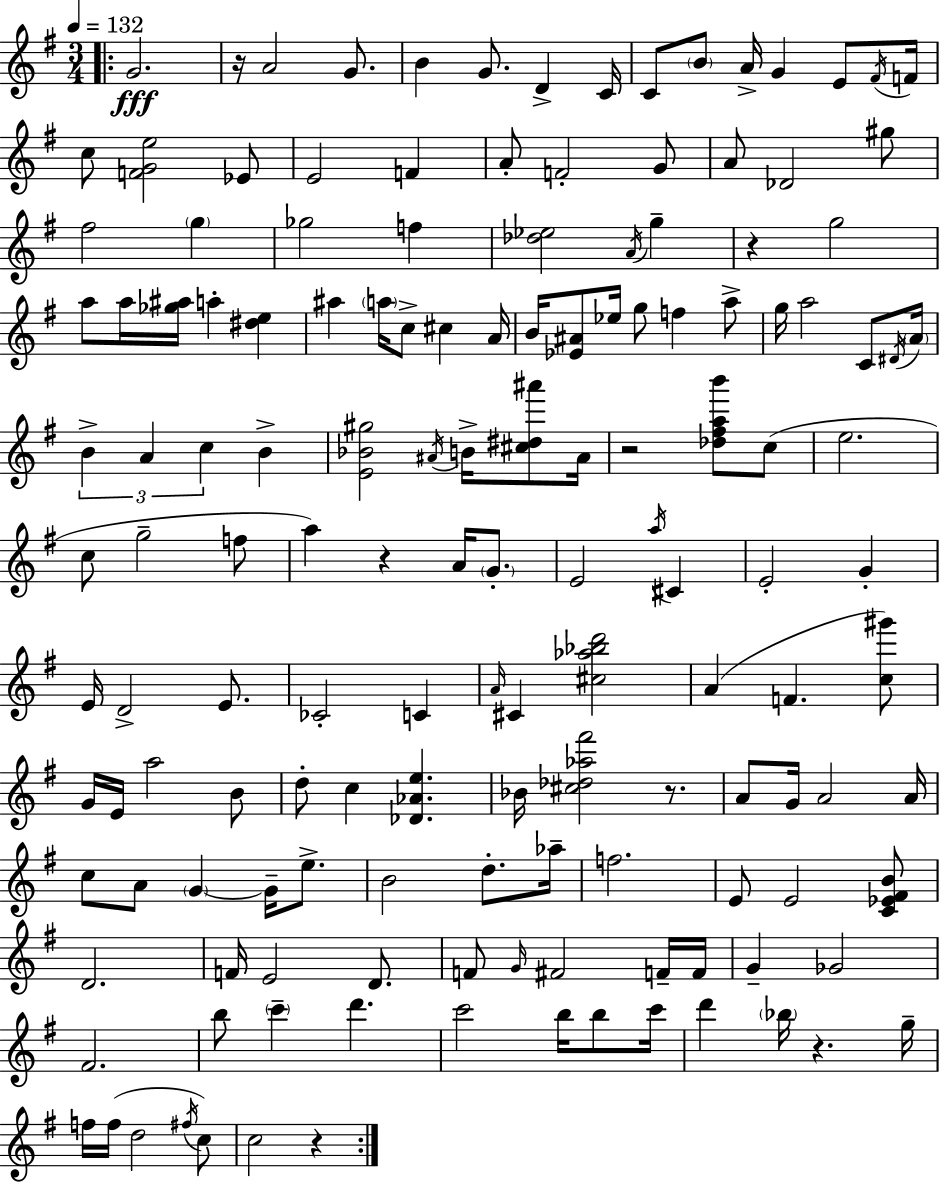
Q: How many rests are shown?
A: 7